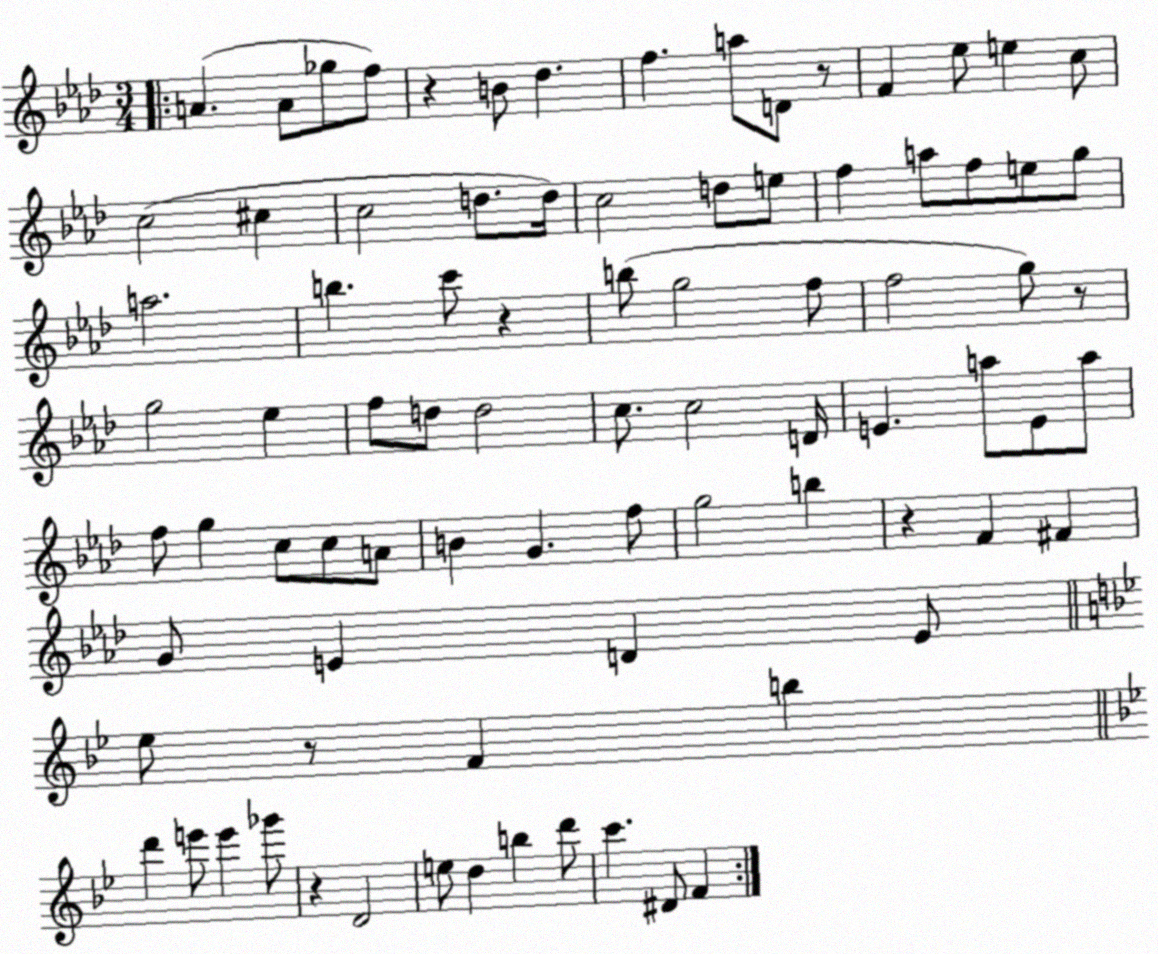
X:1
T:
M:3/4
L:1/8
K:Ab
|: (=A3 =A _g f) | z2 =B d3 | f3 =a =D z | F2 e =e2 c |
(c4 ^c2 | c4 =d3/2 =d/2) | c4 =d =e | f2 =a f =e g |
=a6 | =b3 c' z2 | (=b g4 f | f4 g) z |
g4 e2 | f =d =d4 | c3/2 c4 =D/2 | =E3 =a =E =a |
f g2 c c =A | =B2 G3 f | g4 =b2 | z2 F2 ^F2 |
G =E2 =D2 =E ||
K:Bb
e z F2 =b2 ||
K:Gm
d'2 =e' =e'2 _g' | z2 D4 | =e d2 =b2 d' | c'3 ^D F2 :|